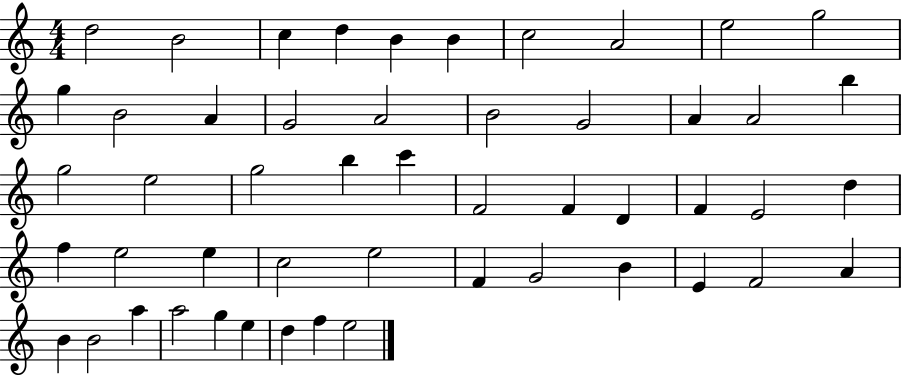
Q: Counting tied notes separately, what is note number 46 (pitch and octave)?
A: A5